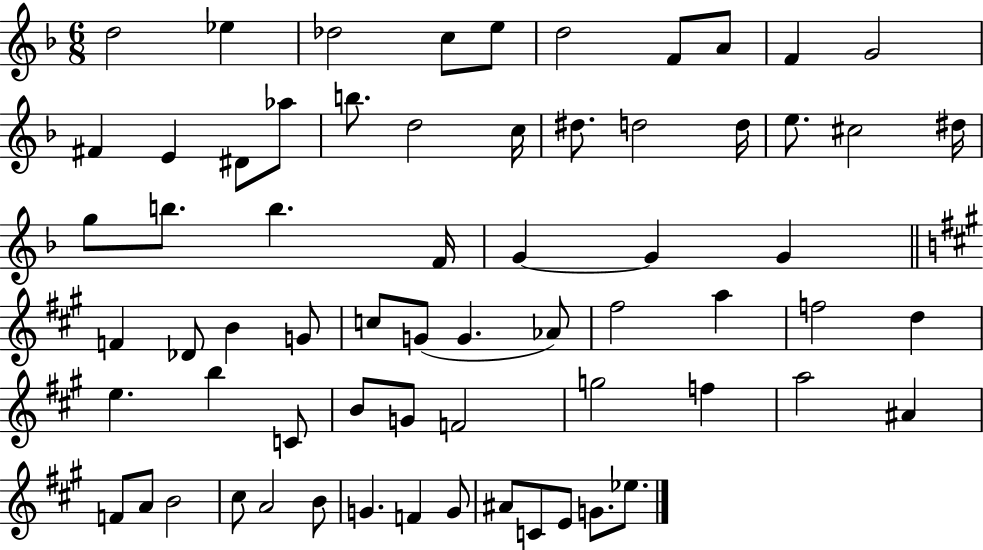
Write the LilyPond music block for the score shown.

{
  \clef treble
  \numericTimeSignature
  \time 6/8
  \key f \major
  d''2 ees''4 | des''2 c''8 e''8 | d''2 f'8 a'8 | f'4 g'2 | \break fis'4 e'4 dis'8 aes''8 | b''8. d''2 c''16 | dis''8. d''2 d''16 | e''8. cis''2 dis''16 | \break g''8 b''8. b''4. f'16 | g'4~ g'4 g'4 | \bar "||" \break \key a \major f'4 des'8 b'4 g'8 | c''8 g'8( g'4. aes'8) | fis''2 a''4 | f''2 d''4 | \break e''4. b''4 c'8 | b'8 g'8 f'2 | g''2 f''4 | a''2 ais'4 | \break f'8 a'8 b'2 | cis''8 a'2 b'8 | g'4. f'4 g'8 | ais'8 c'8 e'8 g'8. ees''8. | \break \bar "|."
}